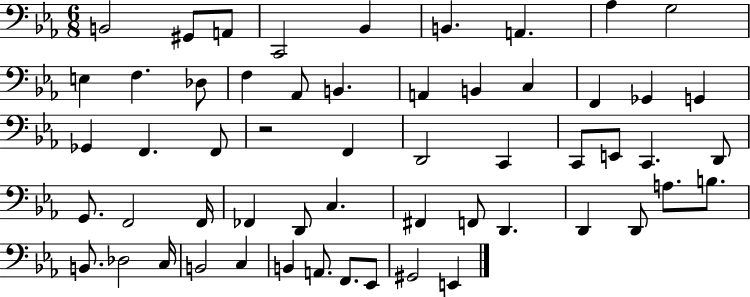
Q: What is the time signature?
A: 6/8